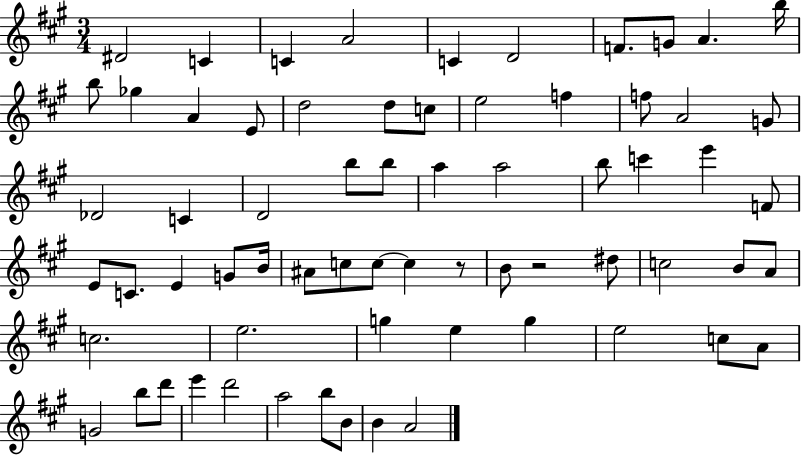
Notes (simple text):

D#4/h C4/q C4/q A4/h C4/q D4/h F4/e. G4/e A4/q. B5/s B5/e Gb5/q A4/q E4/e D5/h D5/e C5/e E5/h F5/q F5/e A4/h G4/e Db4/h C4/q D4/h B5/e B5/e A5/q A5/h B5/e C6/q E6/q F4/e E4/e C4/e. E4/q G4/e B4/s A#4/e C5/e C5/e C5/q R/e B4/e R/h D#5/e C5/h B4/e A4/e C5/h. E5/h. G5/q E5/q G5/q E5/h C5/e A4/e G4/h B5/e D6/e E6/q D6/h A5/h B5/e B4/e B4/q A4/h